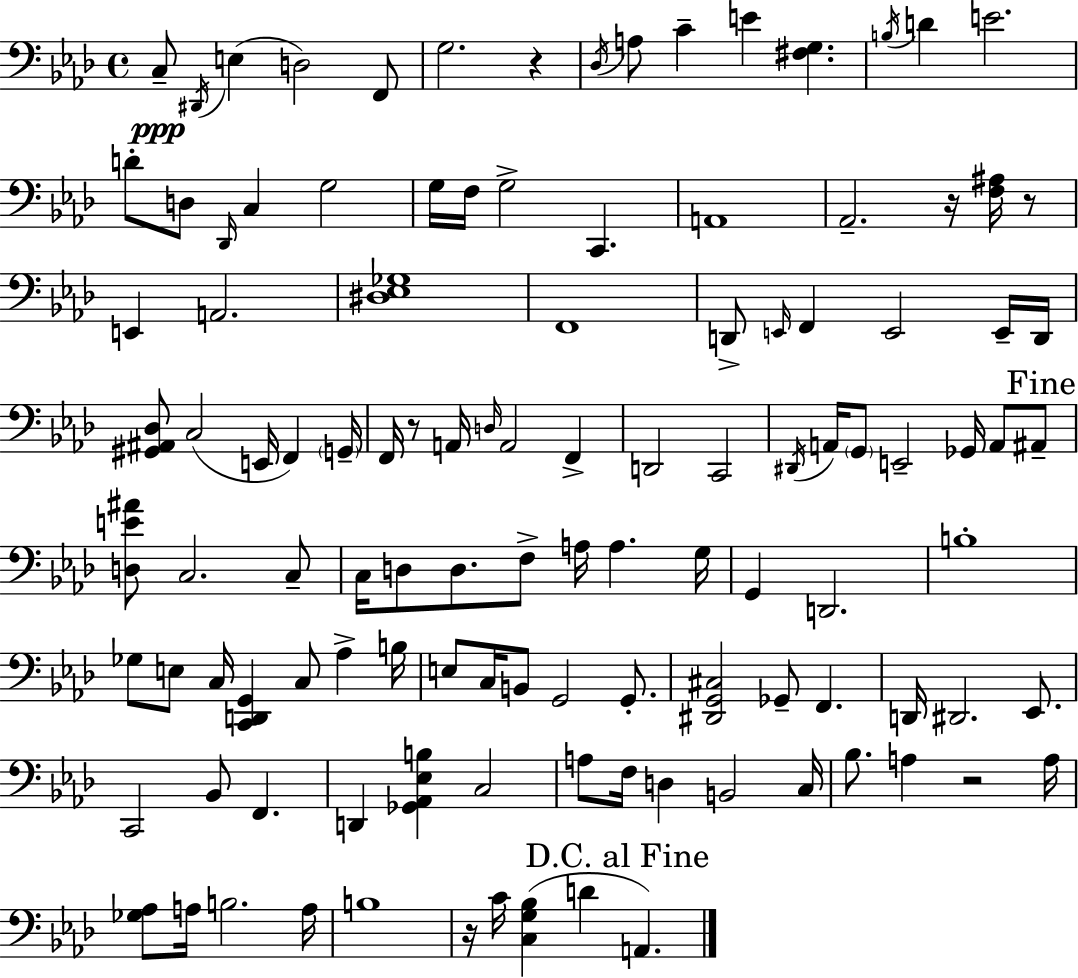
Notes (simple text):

C3/e {D#2/s} E3/q D3/h F2/e G3/h. R/q {Db3/s} A3/e C4/q E4/q [F#3,G3]/q. {B3/s} D4/q E4/h. D4/e D3/e {Db2/s} C3/q G3/h G3/s F3/s G3/h C2/q. A2/w Ab2/h. R/s [F3,A#3]/s R/e E2/q A2/h. [D#3,Eb3,Gb3]/w F2/w D2/e {E2/s} F2/q E2/h E2/s D2/s [G#2,A#2,Db3]/e C3/h E2/s F2/q G2/s F2/s R/e A2/s {D3/s} A2/h F2/q D2/h C2/h {D#2/s} A2/s G2/e E2/h Gb2/s A2/e A#2/e [D3,E4,A#4]/e C3/h. C3/e C3/s D3/e D3/e. F3/e A3/s A3/q. G3/s G2/q D2/h. B3/w Gb3/e E3/e C3/s [C2,D2,G2]/q C3/e Ab3/q B3/s E3/e C3/s B2/e G2/h G2/e. [D#2,G2,C#3]/h Gb2/e F2/q. D2/s D#2/h. Eb2/e. C2/h Bb2/e F2/q. D2/q [Gb2,Ab2,Eb3,B3]/q C3/h A3/e F3/s D3/q B2/h C3/s Bb3/e. A3/q R/h A3/s [Gb3,Ab3]/e A3/s B3/h. A3/s B3/w R/s C4/s [C3,G3,Bb3]/q D4/q A2/q.